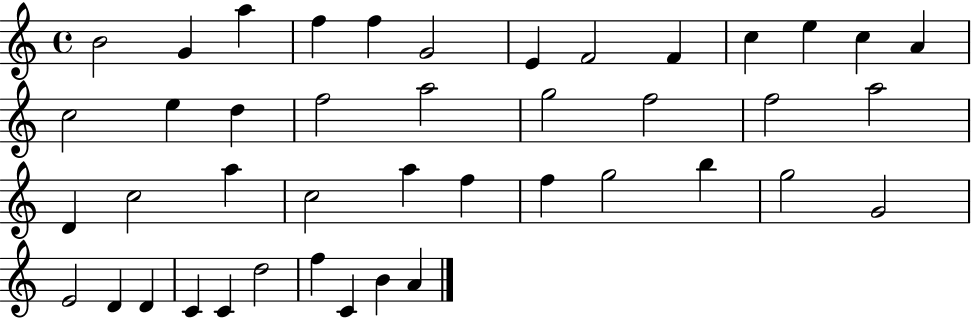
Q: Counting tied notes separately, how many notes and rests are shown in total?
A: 43